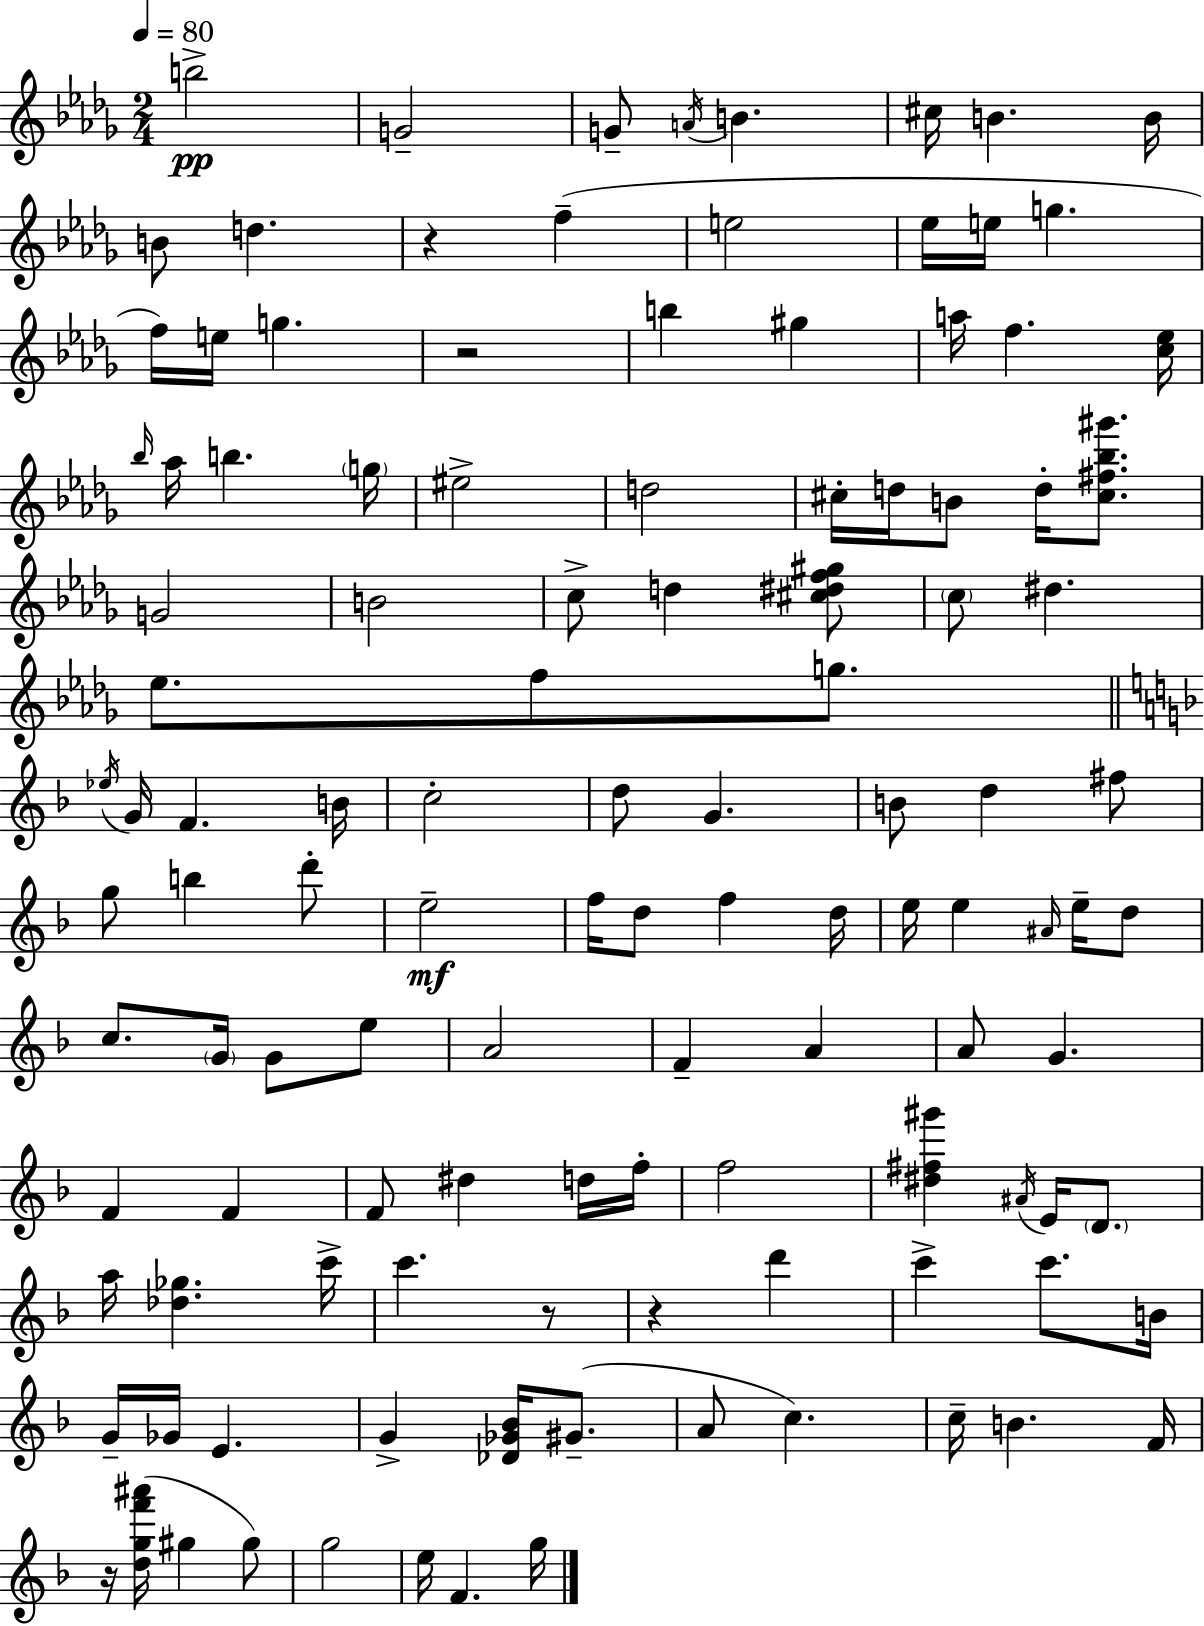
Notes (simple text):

B5/h G4/h G4/e {A4/s} B4/q. C#5/s B4/q. B4/s B4/e D5/q. R/q F5/q E5/h Eb5/s E5/s G5/q. F5/s E5/s G5/q. R/h B5/q G#5/q A5/s F5/q. [C5,Eb5]/s {Bb5/s} Ab5/s B5/q. G5/s E#5/h D5/h C#5/s D5/s B4/e D5/s [C#5,F#5,Bb5,G#6]/e. G4/h B4/h C5/e D5/q [C#5,D#5,F5,G#5]/e C5/e D#5/q. Eb5/e. F5/e G5/e. {Eb5/s} G4/s F4/q. B4/s C5/h D5/e G4/q. B4/e D5/q F#5/e G5/e B5/q D6/e E5/h F5/s D5/e F5/q D5/s E5/s E5/q {A#4/s} E5/s D5/e C5/e. G4/s G4/e E5/e A4/h F4/q A4/q A4/e G4/q. F4/q F4/q F4/e D#5/q D5/s F5/s F5/h [D#5,F#5,G#6]/q {A#4/s} E4/s D4/e. A5/s [Db5,Gb5]/q. C6/s C6/q. R/e R/q D6/q C6/q C6/e. B4/s G4/s Gb4/s E4/q. G4/q [Db4,Gb4,Bb4]/s G#4/e. A4/e C5/q. C5/s B4/q. F4/s R/s [D5,G5,F6,A#6]/s G#5/q G#5/e G5/h E5/s F4/q. G5/s